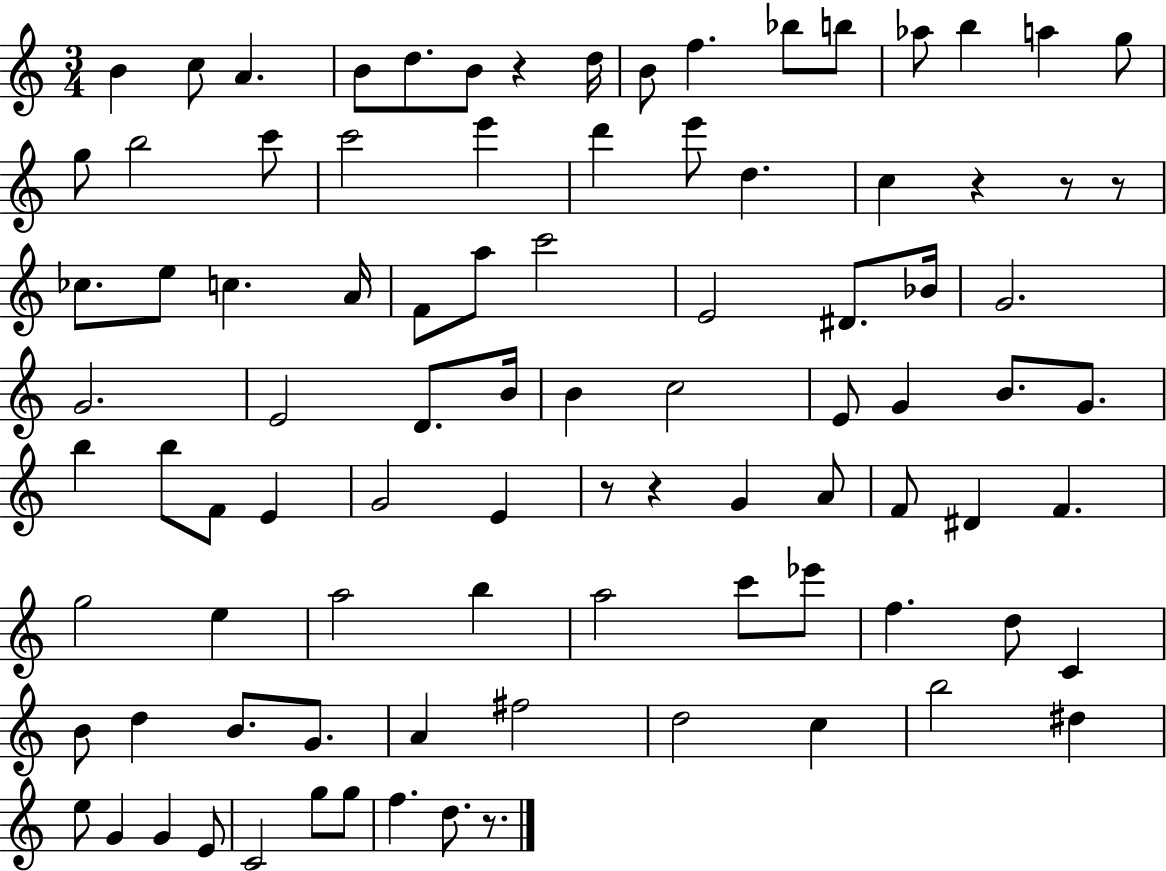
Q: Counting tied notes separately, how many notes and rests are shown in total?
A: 92